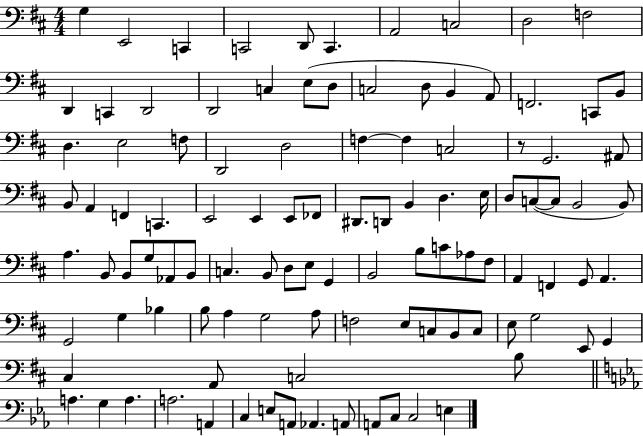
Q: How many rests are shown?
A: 1